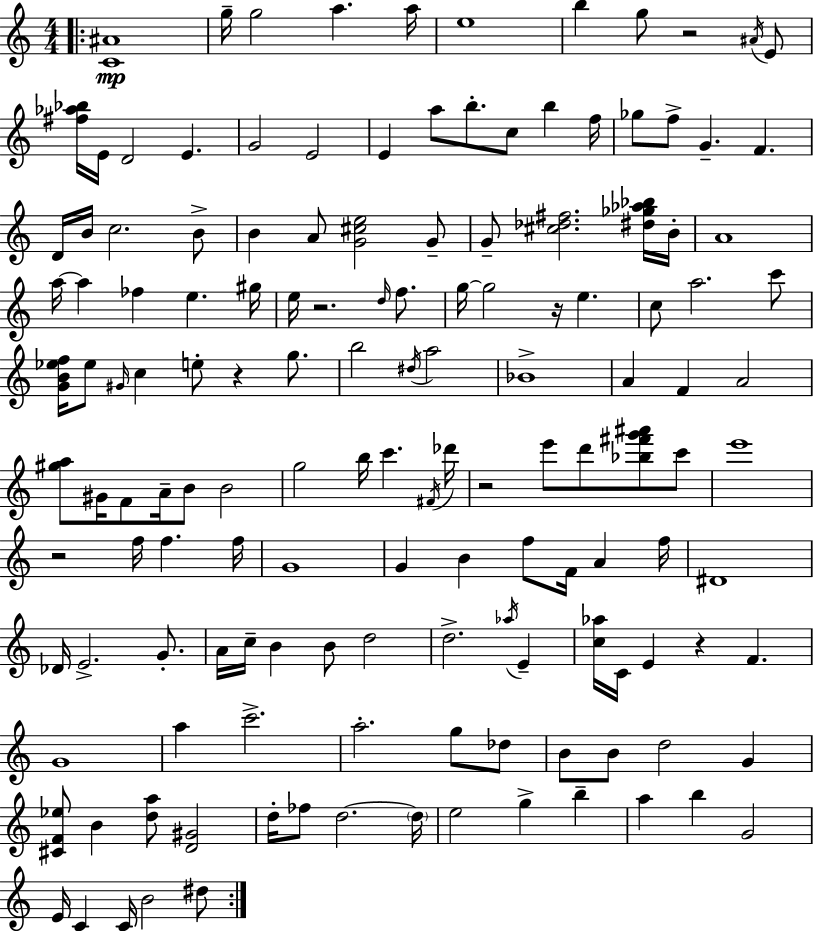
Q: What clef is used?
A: treble